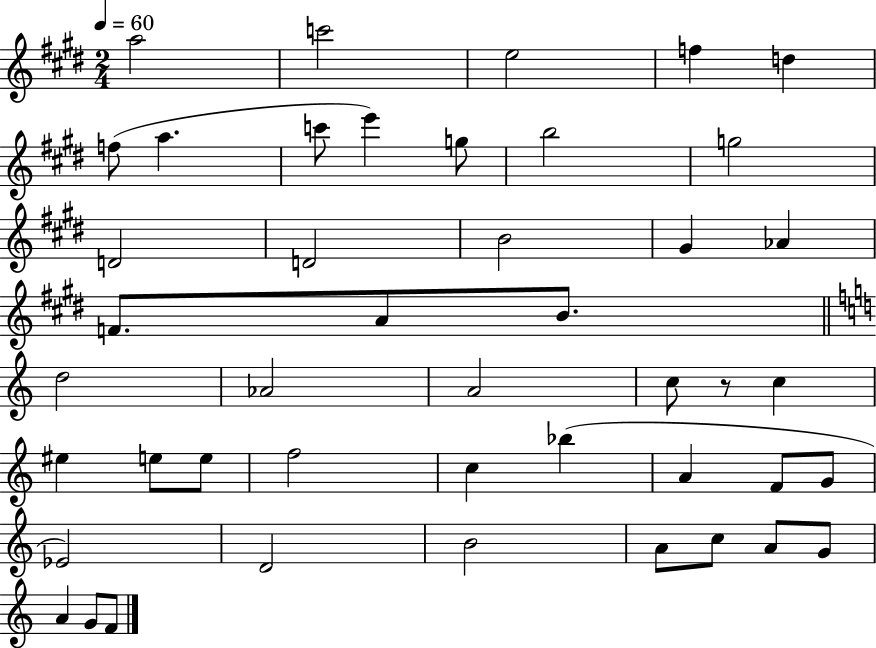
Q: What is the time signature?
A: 2/4